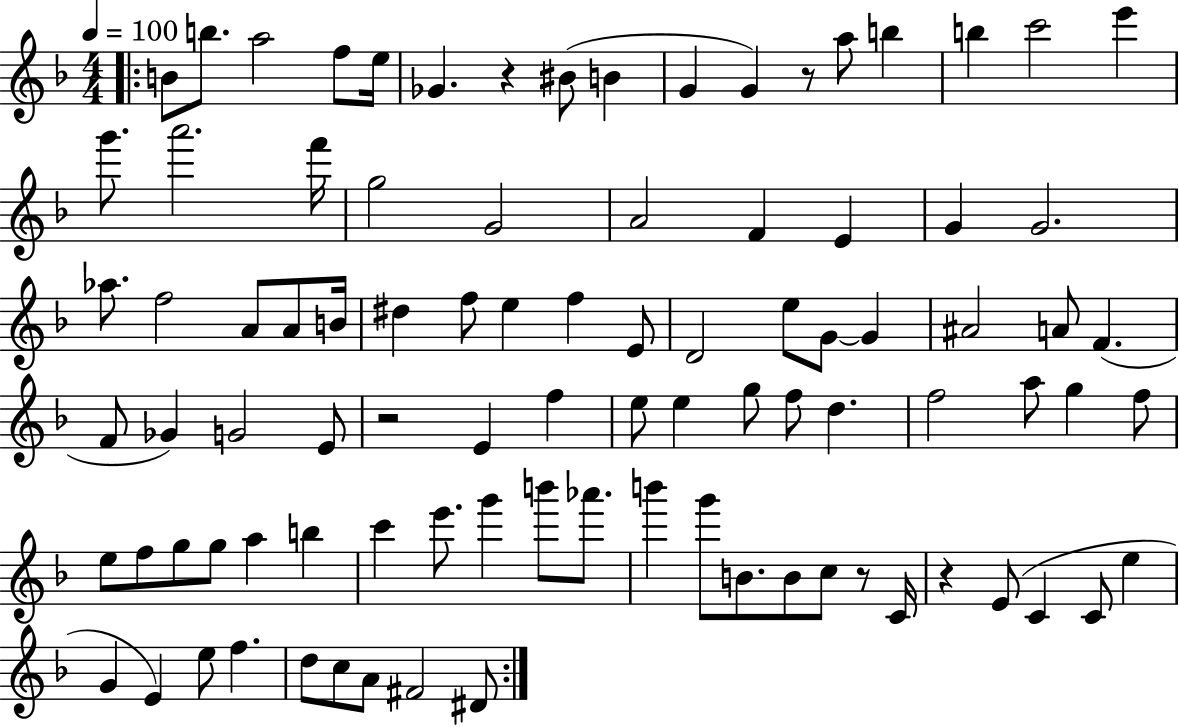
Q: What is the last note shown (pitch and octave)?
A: D#4